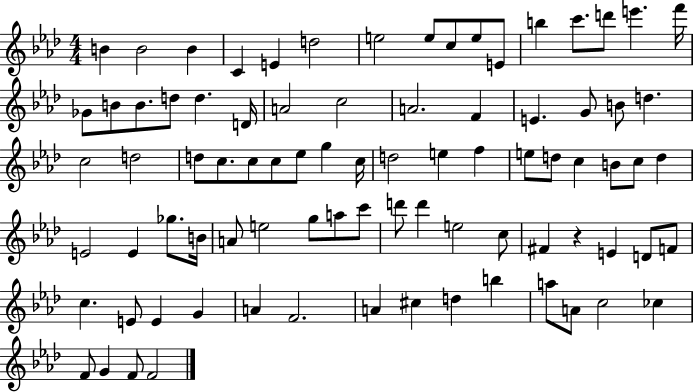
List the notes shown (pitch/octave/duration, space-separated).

B4/q B4/h B4/q C4/q E4/q D5/h E5/h E5/e C5/e E5/e E4/e B5/q C6/e. D6/e E6/q. F6/s Gb4/e B4/e B4/e. D5/e D5/q. D4/s A4/h C5/h A4/h. F4/q E4/q. G4/e B4/e D5/q. C5/h D5/h D5/e C5/e. C5/e C5/e Eb5/e G5/q C5/s D5/h E5/q F5/q E5/e D5/e C5/q B4/e C5/e D5/q E4/h E4/q Gb5/e. B4/s A4/e E5/h G5/e A5/e C6/e D6/e D6/q E5/h C5/e F#4/q R/q E4/q D4/e F4/e C5/q. E4/e E4/q G4/q A4/q F4/h. A4/q C#5/q D5/q B5/q A5/e A4/e C5/h Cb5/q F4/e G4/q F4/e F4/h